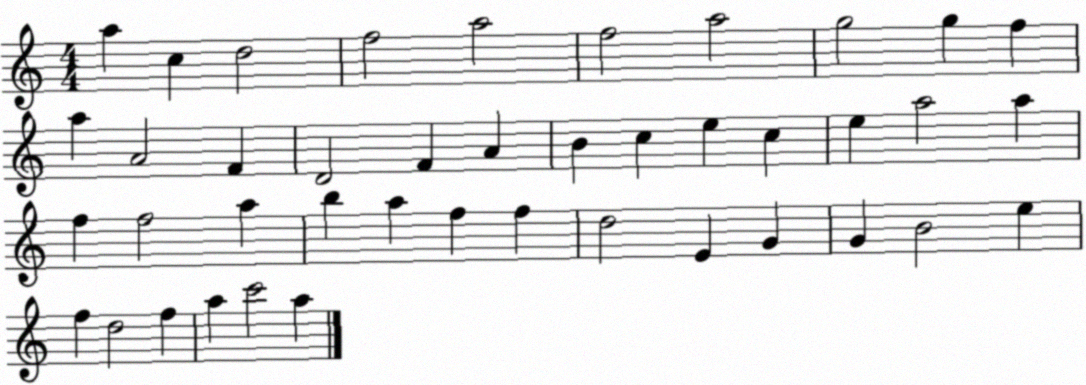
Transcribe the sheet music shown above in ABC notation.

X:1
T:
M:4/4
L:1/8
K:C
a2 c2 d4 | f4 a4 | f4 a4 | g4 g2 f2 |
a2 A4 F2 | D4 F2 A2 | B2 c2 e2 c2 | e2 a4 a2 |
f2 f4 a2 | b2 a2 f2 f2 | d4 E2 G2 | G2 B4 e2 |
f2 d4 f2 | a2 c'4 a2 |]